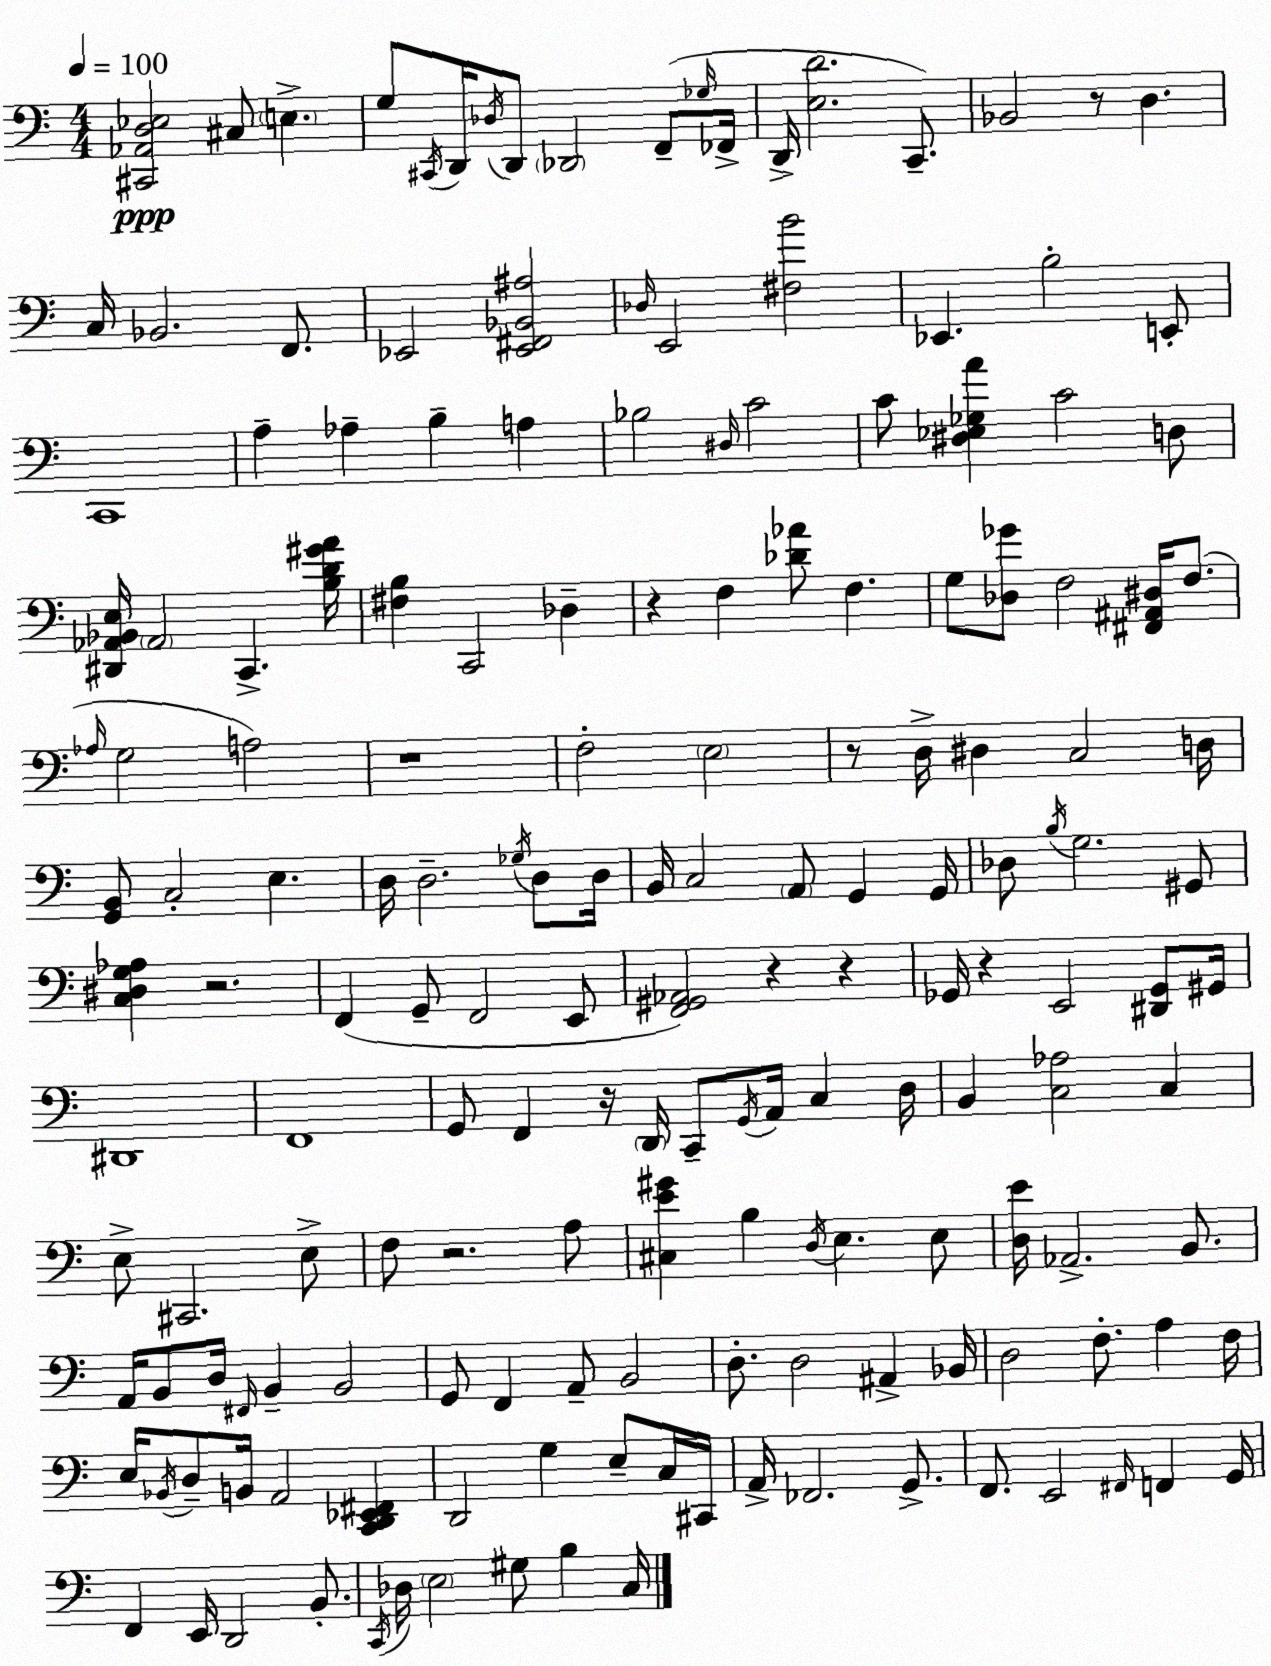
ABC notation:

X:1
T:
M:4/4
L:1/8
Q:1/4=100
K:C clef=bass
!ppp![^C,,_A,,D,_E,]4 ^C, !accent!=E,3 | G, {/^C,,/2} D,,/2 {/_D,/2} =D,, _D,,4 (!tenuto!F,, {_G,/2} !accent!_F,,/2 | !accent!D,,/2 [E,D]6 !tenuto!C,,3/2) | _B,,4 z D,3 |
C,/2 _B,,6 F,,3/2 | _E,,4 [_E,,^F,,_B,,^A,]4 | {_D,/2} E,,4 [^F,B]4 | _E,,3 .B,4 .=E,, |
C,,8 | !tenuto!A,2 !tenuto!_A,2 !tenuto!B,2 =A,2 | _B,4 {^D,/2} C4 | C [^D,_E,_G,A]2 C4 =D, |
[^D,,_A,,_B,,E,]/2 _A,,4 !accent!C,,3 [=B,=D^G=A]/2 | [^F,B,]2 C,,4 !tenuto!_D,2 | z2 F,2 [_D_A] F,3 | G, [_D,_G] F,4 [^F,,^A,,^D,]/2 (=F,3/2 |
{_A,/2} G,4 =A,4) | z8 | .F,4 E,4 | z !accent!D,/2 ^D,2 C,4 =D,/2 |
[G,,B,,] .C,4 E,3 | D,/2 !tenuto!D,6 {/_G,/2} D, D,/2 | B,,/2 C,4 A,, G,,2 G,,/2 | _D, {/B,/2} G,6 ^G,, |
[C,^D,G,_A,]2 z6 | (F,,2 !tenuto!G,, F,,4 E,, | [F,,^G,,_A,,]4) z2 z2 | _G,,/2 z2 E,,4 [^D,,_G,,] ^G,,/2 |
^D,,8 | F,,8 | G,, F,,2 z/2 D,,/2 !tenuto!C,, {/G,,/2} A,,/2 C,2 D,/2 | B,,2 [C,_A,]4 C,2 |
!accent!E, ^C,,6 !accent!E, | F, z6 A, | [^C,E^G]2 B,2 {/D,/2} E,3 E, | [D,E]/2 !accent!_A,,6 B,,3/2 |
A,,/2 B,, D,/2 {^F,,/2} !tenuto!B,,2 B,,4 | G,, F,,2 !tenuto!A,, B,,4 | .D,3/2 D,4 !accent!^A,,2 _B,,/2 | D,4 .F,3/2 A,2 F,/2 |
E,/2 {/_B,,/2} !tenuto!D, =B,,/2 A,,4 [C,,D,,_E,,^F,,]2 | D,,4 G,2 !tenuto!E, C,/2 ^C,,/2 | !accent!A,,/2 _F,,6 !accent!G,,3/2 | F,,3/2 E,,4 {^F,,/2} =F,,2 G,,/2 |
F,,2 E,,/2 D,,4 .B,,3/2 | {/C,,/2} _D,/2 E,4 ^G, B,2 C,/2 |]